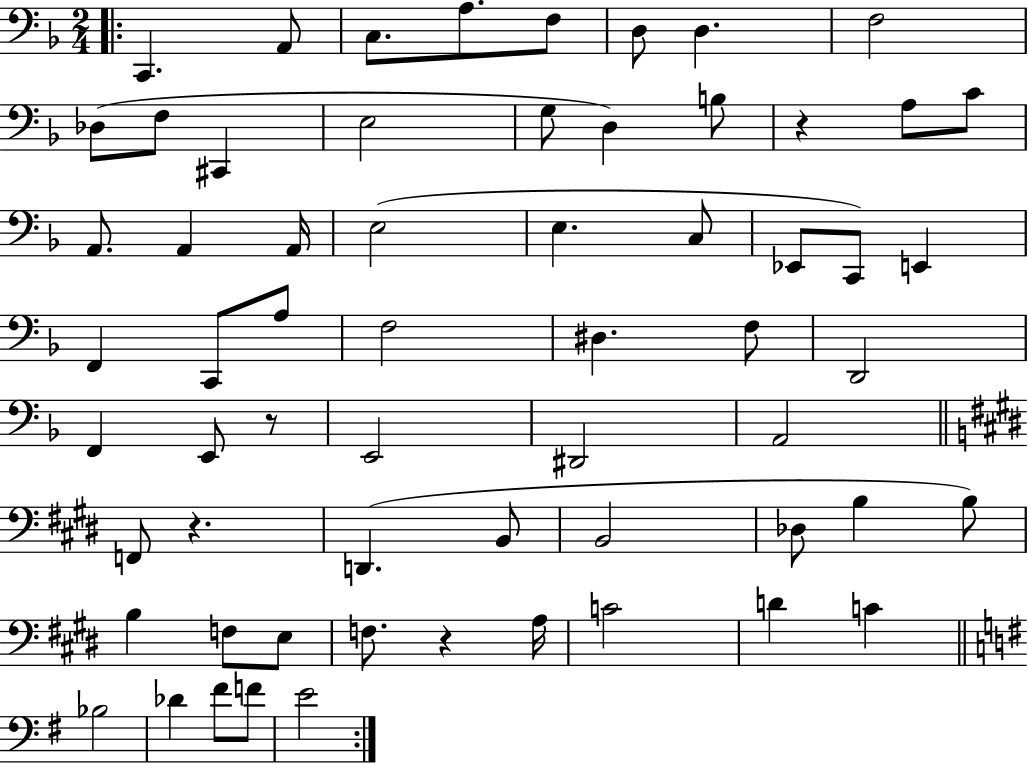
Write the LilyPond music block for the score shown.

{
  \clef bass
  \numericTimeSignature
  \time 2/4
  \key f \major
  \repeat volta 2 { \bar ".|:" c,4. a,8 | c8. a8. f8 | d8 d4. | f2 | \break des8( f8 cis,4 | e2 | g8 d4) b8 | r4 a8 c'8 | \break a,8. a,4 a,16 | e2( | e4. c8 | ees,8 c,8) e,4 | \break f,4 c,8 a8 | f2 | dis4. f8 | d,2 | \break f,4 e,8 r8 | e,2 | dis,2 | a,2 | \break \bar "||" \break \key e \major f,8 r4. | d,4.( b,8 | b,2 | des8 b4 b8) | \break b4 f8 e8 | f8. r4 a16 | c'2 | d'4 c'4 | \break \bar "||" \break \key e \minor bes2 | des'4 fis'8 f'8 | e'2 | }
}